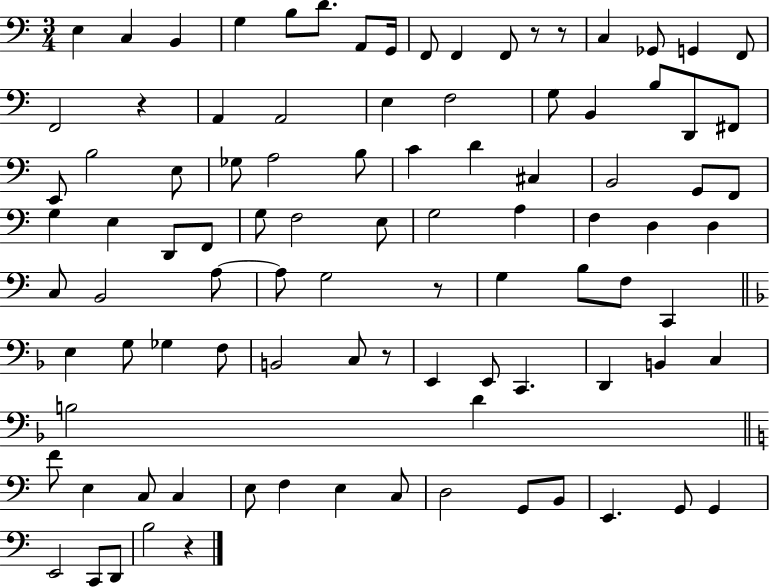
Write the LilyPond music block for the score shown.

{
  \clef bass
  \numericTimeSignature
  \time 3/4
  \key c \major
  e4 c4 b,4 | g4 b8 d'8. a,8 g,16 | f,8 f,4 f,8 r8 r8 | c4 ges,8 g,4 f,8 | \break f,2 r4 | a,4 a,2 | e4 f2 | g8 b,4 b8 d,8 fis,8 | \break e,8 b2 e8 | ges8 a2 b8 | c'4 d'4 cis4 | b,2 g,8 f,8 | \break g4 e4 d,8 f,8 | g8 f2 e8 | g2 a4 | f4 d4 d4 | \break c8 b,2 a8~ | a8 g2 r8 | g4 b8 f8 c,4 | \bar "||" \break \key d \minor e4 g8 ges4 f8 | b,2 c8 r8 | e,4 e,8 c,4. | d,4 b,4 c4 | \break b2 d'4 | \bar "||" \break \key a \minor f'8 e4 c8 c4 | e8 f4 e4 c8 | d2 g,8 b,8 | e,4. g,8 g,4 | \break e,2 c,8 d,8 | b2 r4 | \bar "|."
}